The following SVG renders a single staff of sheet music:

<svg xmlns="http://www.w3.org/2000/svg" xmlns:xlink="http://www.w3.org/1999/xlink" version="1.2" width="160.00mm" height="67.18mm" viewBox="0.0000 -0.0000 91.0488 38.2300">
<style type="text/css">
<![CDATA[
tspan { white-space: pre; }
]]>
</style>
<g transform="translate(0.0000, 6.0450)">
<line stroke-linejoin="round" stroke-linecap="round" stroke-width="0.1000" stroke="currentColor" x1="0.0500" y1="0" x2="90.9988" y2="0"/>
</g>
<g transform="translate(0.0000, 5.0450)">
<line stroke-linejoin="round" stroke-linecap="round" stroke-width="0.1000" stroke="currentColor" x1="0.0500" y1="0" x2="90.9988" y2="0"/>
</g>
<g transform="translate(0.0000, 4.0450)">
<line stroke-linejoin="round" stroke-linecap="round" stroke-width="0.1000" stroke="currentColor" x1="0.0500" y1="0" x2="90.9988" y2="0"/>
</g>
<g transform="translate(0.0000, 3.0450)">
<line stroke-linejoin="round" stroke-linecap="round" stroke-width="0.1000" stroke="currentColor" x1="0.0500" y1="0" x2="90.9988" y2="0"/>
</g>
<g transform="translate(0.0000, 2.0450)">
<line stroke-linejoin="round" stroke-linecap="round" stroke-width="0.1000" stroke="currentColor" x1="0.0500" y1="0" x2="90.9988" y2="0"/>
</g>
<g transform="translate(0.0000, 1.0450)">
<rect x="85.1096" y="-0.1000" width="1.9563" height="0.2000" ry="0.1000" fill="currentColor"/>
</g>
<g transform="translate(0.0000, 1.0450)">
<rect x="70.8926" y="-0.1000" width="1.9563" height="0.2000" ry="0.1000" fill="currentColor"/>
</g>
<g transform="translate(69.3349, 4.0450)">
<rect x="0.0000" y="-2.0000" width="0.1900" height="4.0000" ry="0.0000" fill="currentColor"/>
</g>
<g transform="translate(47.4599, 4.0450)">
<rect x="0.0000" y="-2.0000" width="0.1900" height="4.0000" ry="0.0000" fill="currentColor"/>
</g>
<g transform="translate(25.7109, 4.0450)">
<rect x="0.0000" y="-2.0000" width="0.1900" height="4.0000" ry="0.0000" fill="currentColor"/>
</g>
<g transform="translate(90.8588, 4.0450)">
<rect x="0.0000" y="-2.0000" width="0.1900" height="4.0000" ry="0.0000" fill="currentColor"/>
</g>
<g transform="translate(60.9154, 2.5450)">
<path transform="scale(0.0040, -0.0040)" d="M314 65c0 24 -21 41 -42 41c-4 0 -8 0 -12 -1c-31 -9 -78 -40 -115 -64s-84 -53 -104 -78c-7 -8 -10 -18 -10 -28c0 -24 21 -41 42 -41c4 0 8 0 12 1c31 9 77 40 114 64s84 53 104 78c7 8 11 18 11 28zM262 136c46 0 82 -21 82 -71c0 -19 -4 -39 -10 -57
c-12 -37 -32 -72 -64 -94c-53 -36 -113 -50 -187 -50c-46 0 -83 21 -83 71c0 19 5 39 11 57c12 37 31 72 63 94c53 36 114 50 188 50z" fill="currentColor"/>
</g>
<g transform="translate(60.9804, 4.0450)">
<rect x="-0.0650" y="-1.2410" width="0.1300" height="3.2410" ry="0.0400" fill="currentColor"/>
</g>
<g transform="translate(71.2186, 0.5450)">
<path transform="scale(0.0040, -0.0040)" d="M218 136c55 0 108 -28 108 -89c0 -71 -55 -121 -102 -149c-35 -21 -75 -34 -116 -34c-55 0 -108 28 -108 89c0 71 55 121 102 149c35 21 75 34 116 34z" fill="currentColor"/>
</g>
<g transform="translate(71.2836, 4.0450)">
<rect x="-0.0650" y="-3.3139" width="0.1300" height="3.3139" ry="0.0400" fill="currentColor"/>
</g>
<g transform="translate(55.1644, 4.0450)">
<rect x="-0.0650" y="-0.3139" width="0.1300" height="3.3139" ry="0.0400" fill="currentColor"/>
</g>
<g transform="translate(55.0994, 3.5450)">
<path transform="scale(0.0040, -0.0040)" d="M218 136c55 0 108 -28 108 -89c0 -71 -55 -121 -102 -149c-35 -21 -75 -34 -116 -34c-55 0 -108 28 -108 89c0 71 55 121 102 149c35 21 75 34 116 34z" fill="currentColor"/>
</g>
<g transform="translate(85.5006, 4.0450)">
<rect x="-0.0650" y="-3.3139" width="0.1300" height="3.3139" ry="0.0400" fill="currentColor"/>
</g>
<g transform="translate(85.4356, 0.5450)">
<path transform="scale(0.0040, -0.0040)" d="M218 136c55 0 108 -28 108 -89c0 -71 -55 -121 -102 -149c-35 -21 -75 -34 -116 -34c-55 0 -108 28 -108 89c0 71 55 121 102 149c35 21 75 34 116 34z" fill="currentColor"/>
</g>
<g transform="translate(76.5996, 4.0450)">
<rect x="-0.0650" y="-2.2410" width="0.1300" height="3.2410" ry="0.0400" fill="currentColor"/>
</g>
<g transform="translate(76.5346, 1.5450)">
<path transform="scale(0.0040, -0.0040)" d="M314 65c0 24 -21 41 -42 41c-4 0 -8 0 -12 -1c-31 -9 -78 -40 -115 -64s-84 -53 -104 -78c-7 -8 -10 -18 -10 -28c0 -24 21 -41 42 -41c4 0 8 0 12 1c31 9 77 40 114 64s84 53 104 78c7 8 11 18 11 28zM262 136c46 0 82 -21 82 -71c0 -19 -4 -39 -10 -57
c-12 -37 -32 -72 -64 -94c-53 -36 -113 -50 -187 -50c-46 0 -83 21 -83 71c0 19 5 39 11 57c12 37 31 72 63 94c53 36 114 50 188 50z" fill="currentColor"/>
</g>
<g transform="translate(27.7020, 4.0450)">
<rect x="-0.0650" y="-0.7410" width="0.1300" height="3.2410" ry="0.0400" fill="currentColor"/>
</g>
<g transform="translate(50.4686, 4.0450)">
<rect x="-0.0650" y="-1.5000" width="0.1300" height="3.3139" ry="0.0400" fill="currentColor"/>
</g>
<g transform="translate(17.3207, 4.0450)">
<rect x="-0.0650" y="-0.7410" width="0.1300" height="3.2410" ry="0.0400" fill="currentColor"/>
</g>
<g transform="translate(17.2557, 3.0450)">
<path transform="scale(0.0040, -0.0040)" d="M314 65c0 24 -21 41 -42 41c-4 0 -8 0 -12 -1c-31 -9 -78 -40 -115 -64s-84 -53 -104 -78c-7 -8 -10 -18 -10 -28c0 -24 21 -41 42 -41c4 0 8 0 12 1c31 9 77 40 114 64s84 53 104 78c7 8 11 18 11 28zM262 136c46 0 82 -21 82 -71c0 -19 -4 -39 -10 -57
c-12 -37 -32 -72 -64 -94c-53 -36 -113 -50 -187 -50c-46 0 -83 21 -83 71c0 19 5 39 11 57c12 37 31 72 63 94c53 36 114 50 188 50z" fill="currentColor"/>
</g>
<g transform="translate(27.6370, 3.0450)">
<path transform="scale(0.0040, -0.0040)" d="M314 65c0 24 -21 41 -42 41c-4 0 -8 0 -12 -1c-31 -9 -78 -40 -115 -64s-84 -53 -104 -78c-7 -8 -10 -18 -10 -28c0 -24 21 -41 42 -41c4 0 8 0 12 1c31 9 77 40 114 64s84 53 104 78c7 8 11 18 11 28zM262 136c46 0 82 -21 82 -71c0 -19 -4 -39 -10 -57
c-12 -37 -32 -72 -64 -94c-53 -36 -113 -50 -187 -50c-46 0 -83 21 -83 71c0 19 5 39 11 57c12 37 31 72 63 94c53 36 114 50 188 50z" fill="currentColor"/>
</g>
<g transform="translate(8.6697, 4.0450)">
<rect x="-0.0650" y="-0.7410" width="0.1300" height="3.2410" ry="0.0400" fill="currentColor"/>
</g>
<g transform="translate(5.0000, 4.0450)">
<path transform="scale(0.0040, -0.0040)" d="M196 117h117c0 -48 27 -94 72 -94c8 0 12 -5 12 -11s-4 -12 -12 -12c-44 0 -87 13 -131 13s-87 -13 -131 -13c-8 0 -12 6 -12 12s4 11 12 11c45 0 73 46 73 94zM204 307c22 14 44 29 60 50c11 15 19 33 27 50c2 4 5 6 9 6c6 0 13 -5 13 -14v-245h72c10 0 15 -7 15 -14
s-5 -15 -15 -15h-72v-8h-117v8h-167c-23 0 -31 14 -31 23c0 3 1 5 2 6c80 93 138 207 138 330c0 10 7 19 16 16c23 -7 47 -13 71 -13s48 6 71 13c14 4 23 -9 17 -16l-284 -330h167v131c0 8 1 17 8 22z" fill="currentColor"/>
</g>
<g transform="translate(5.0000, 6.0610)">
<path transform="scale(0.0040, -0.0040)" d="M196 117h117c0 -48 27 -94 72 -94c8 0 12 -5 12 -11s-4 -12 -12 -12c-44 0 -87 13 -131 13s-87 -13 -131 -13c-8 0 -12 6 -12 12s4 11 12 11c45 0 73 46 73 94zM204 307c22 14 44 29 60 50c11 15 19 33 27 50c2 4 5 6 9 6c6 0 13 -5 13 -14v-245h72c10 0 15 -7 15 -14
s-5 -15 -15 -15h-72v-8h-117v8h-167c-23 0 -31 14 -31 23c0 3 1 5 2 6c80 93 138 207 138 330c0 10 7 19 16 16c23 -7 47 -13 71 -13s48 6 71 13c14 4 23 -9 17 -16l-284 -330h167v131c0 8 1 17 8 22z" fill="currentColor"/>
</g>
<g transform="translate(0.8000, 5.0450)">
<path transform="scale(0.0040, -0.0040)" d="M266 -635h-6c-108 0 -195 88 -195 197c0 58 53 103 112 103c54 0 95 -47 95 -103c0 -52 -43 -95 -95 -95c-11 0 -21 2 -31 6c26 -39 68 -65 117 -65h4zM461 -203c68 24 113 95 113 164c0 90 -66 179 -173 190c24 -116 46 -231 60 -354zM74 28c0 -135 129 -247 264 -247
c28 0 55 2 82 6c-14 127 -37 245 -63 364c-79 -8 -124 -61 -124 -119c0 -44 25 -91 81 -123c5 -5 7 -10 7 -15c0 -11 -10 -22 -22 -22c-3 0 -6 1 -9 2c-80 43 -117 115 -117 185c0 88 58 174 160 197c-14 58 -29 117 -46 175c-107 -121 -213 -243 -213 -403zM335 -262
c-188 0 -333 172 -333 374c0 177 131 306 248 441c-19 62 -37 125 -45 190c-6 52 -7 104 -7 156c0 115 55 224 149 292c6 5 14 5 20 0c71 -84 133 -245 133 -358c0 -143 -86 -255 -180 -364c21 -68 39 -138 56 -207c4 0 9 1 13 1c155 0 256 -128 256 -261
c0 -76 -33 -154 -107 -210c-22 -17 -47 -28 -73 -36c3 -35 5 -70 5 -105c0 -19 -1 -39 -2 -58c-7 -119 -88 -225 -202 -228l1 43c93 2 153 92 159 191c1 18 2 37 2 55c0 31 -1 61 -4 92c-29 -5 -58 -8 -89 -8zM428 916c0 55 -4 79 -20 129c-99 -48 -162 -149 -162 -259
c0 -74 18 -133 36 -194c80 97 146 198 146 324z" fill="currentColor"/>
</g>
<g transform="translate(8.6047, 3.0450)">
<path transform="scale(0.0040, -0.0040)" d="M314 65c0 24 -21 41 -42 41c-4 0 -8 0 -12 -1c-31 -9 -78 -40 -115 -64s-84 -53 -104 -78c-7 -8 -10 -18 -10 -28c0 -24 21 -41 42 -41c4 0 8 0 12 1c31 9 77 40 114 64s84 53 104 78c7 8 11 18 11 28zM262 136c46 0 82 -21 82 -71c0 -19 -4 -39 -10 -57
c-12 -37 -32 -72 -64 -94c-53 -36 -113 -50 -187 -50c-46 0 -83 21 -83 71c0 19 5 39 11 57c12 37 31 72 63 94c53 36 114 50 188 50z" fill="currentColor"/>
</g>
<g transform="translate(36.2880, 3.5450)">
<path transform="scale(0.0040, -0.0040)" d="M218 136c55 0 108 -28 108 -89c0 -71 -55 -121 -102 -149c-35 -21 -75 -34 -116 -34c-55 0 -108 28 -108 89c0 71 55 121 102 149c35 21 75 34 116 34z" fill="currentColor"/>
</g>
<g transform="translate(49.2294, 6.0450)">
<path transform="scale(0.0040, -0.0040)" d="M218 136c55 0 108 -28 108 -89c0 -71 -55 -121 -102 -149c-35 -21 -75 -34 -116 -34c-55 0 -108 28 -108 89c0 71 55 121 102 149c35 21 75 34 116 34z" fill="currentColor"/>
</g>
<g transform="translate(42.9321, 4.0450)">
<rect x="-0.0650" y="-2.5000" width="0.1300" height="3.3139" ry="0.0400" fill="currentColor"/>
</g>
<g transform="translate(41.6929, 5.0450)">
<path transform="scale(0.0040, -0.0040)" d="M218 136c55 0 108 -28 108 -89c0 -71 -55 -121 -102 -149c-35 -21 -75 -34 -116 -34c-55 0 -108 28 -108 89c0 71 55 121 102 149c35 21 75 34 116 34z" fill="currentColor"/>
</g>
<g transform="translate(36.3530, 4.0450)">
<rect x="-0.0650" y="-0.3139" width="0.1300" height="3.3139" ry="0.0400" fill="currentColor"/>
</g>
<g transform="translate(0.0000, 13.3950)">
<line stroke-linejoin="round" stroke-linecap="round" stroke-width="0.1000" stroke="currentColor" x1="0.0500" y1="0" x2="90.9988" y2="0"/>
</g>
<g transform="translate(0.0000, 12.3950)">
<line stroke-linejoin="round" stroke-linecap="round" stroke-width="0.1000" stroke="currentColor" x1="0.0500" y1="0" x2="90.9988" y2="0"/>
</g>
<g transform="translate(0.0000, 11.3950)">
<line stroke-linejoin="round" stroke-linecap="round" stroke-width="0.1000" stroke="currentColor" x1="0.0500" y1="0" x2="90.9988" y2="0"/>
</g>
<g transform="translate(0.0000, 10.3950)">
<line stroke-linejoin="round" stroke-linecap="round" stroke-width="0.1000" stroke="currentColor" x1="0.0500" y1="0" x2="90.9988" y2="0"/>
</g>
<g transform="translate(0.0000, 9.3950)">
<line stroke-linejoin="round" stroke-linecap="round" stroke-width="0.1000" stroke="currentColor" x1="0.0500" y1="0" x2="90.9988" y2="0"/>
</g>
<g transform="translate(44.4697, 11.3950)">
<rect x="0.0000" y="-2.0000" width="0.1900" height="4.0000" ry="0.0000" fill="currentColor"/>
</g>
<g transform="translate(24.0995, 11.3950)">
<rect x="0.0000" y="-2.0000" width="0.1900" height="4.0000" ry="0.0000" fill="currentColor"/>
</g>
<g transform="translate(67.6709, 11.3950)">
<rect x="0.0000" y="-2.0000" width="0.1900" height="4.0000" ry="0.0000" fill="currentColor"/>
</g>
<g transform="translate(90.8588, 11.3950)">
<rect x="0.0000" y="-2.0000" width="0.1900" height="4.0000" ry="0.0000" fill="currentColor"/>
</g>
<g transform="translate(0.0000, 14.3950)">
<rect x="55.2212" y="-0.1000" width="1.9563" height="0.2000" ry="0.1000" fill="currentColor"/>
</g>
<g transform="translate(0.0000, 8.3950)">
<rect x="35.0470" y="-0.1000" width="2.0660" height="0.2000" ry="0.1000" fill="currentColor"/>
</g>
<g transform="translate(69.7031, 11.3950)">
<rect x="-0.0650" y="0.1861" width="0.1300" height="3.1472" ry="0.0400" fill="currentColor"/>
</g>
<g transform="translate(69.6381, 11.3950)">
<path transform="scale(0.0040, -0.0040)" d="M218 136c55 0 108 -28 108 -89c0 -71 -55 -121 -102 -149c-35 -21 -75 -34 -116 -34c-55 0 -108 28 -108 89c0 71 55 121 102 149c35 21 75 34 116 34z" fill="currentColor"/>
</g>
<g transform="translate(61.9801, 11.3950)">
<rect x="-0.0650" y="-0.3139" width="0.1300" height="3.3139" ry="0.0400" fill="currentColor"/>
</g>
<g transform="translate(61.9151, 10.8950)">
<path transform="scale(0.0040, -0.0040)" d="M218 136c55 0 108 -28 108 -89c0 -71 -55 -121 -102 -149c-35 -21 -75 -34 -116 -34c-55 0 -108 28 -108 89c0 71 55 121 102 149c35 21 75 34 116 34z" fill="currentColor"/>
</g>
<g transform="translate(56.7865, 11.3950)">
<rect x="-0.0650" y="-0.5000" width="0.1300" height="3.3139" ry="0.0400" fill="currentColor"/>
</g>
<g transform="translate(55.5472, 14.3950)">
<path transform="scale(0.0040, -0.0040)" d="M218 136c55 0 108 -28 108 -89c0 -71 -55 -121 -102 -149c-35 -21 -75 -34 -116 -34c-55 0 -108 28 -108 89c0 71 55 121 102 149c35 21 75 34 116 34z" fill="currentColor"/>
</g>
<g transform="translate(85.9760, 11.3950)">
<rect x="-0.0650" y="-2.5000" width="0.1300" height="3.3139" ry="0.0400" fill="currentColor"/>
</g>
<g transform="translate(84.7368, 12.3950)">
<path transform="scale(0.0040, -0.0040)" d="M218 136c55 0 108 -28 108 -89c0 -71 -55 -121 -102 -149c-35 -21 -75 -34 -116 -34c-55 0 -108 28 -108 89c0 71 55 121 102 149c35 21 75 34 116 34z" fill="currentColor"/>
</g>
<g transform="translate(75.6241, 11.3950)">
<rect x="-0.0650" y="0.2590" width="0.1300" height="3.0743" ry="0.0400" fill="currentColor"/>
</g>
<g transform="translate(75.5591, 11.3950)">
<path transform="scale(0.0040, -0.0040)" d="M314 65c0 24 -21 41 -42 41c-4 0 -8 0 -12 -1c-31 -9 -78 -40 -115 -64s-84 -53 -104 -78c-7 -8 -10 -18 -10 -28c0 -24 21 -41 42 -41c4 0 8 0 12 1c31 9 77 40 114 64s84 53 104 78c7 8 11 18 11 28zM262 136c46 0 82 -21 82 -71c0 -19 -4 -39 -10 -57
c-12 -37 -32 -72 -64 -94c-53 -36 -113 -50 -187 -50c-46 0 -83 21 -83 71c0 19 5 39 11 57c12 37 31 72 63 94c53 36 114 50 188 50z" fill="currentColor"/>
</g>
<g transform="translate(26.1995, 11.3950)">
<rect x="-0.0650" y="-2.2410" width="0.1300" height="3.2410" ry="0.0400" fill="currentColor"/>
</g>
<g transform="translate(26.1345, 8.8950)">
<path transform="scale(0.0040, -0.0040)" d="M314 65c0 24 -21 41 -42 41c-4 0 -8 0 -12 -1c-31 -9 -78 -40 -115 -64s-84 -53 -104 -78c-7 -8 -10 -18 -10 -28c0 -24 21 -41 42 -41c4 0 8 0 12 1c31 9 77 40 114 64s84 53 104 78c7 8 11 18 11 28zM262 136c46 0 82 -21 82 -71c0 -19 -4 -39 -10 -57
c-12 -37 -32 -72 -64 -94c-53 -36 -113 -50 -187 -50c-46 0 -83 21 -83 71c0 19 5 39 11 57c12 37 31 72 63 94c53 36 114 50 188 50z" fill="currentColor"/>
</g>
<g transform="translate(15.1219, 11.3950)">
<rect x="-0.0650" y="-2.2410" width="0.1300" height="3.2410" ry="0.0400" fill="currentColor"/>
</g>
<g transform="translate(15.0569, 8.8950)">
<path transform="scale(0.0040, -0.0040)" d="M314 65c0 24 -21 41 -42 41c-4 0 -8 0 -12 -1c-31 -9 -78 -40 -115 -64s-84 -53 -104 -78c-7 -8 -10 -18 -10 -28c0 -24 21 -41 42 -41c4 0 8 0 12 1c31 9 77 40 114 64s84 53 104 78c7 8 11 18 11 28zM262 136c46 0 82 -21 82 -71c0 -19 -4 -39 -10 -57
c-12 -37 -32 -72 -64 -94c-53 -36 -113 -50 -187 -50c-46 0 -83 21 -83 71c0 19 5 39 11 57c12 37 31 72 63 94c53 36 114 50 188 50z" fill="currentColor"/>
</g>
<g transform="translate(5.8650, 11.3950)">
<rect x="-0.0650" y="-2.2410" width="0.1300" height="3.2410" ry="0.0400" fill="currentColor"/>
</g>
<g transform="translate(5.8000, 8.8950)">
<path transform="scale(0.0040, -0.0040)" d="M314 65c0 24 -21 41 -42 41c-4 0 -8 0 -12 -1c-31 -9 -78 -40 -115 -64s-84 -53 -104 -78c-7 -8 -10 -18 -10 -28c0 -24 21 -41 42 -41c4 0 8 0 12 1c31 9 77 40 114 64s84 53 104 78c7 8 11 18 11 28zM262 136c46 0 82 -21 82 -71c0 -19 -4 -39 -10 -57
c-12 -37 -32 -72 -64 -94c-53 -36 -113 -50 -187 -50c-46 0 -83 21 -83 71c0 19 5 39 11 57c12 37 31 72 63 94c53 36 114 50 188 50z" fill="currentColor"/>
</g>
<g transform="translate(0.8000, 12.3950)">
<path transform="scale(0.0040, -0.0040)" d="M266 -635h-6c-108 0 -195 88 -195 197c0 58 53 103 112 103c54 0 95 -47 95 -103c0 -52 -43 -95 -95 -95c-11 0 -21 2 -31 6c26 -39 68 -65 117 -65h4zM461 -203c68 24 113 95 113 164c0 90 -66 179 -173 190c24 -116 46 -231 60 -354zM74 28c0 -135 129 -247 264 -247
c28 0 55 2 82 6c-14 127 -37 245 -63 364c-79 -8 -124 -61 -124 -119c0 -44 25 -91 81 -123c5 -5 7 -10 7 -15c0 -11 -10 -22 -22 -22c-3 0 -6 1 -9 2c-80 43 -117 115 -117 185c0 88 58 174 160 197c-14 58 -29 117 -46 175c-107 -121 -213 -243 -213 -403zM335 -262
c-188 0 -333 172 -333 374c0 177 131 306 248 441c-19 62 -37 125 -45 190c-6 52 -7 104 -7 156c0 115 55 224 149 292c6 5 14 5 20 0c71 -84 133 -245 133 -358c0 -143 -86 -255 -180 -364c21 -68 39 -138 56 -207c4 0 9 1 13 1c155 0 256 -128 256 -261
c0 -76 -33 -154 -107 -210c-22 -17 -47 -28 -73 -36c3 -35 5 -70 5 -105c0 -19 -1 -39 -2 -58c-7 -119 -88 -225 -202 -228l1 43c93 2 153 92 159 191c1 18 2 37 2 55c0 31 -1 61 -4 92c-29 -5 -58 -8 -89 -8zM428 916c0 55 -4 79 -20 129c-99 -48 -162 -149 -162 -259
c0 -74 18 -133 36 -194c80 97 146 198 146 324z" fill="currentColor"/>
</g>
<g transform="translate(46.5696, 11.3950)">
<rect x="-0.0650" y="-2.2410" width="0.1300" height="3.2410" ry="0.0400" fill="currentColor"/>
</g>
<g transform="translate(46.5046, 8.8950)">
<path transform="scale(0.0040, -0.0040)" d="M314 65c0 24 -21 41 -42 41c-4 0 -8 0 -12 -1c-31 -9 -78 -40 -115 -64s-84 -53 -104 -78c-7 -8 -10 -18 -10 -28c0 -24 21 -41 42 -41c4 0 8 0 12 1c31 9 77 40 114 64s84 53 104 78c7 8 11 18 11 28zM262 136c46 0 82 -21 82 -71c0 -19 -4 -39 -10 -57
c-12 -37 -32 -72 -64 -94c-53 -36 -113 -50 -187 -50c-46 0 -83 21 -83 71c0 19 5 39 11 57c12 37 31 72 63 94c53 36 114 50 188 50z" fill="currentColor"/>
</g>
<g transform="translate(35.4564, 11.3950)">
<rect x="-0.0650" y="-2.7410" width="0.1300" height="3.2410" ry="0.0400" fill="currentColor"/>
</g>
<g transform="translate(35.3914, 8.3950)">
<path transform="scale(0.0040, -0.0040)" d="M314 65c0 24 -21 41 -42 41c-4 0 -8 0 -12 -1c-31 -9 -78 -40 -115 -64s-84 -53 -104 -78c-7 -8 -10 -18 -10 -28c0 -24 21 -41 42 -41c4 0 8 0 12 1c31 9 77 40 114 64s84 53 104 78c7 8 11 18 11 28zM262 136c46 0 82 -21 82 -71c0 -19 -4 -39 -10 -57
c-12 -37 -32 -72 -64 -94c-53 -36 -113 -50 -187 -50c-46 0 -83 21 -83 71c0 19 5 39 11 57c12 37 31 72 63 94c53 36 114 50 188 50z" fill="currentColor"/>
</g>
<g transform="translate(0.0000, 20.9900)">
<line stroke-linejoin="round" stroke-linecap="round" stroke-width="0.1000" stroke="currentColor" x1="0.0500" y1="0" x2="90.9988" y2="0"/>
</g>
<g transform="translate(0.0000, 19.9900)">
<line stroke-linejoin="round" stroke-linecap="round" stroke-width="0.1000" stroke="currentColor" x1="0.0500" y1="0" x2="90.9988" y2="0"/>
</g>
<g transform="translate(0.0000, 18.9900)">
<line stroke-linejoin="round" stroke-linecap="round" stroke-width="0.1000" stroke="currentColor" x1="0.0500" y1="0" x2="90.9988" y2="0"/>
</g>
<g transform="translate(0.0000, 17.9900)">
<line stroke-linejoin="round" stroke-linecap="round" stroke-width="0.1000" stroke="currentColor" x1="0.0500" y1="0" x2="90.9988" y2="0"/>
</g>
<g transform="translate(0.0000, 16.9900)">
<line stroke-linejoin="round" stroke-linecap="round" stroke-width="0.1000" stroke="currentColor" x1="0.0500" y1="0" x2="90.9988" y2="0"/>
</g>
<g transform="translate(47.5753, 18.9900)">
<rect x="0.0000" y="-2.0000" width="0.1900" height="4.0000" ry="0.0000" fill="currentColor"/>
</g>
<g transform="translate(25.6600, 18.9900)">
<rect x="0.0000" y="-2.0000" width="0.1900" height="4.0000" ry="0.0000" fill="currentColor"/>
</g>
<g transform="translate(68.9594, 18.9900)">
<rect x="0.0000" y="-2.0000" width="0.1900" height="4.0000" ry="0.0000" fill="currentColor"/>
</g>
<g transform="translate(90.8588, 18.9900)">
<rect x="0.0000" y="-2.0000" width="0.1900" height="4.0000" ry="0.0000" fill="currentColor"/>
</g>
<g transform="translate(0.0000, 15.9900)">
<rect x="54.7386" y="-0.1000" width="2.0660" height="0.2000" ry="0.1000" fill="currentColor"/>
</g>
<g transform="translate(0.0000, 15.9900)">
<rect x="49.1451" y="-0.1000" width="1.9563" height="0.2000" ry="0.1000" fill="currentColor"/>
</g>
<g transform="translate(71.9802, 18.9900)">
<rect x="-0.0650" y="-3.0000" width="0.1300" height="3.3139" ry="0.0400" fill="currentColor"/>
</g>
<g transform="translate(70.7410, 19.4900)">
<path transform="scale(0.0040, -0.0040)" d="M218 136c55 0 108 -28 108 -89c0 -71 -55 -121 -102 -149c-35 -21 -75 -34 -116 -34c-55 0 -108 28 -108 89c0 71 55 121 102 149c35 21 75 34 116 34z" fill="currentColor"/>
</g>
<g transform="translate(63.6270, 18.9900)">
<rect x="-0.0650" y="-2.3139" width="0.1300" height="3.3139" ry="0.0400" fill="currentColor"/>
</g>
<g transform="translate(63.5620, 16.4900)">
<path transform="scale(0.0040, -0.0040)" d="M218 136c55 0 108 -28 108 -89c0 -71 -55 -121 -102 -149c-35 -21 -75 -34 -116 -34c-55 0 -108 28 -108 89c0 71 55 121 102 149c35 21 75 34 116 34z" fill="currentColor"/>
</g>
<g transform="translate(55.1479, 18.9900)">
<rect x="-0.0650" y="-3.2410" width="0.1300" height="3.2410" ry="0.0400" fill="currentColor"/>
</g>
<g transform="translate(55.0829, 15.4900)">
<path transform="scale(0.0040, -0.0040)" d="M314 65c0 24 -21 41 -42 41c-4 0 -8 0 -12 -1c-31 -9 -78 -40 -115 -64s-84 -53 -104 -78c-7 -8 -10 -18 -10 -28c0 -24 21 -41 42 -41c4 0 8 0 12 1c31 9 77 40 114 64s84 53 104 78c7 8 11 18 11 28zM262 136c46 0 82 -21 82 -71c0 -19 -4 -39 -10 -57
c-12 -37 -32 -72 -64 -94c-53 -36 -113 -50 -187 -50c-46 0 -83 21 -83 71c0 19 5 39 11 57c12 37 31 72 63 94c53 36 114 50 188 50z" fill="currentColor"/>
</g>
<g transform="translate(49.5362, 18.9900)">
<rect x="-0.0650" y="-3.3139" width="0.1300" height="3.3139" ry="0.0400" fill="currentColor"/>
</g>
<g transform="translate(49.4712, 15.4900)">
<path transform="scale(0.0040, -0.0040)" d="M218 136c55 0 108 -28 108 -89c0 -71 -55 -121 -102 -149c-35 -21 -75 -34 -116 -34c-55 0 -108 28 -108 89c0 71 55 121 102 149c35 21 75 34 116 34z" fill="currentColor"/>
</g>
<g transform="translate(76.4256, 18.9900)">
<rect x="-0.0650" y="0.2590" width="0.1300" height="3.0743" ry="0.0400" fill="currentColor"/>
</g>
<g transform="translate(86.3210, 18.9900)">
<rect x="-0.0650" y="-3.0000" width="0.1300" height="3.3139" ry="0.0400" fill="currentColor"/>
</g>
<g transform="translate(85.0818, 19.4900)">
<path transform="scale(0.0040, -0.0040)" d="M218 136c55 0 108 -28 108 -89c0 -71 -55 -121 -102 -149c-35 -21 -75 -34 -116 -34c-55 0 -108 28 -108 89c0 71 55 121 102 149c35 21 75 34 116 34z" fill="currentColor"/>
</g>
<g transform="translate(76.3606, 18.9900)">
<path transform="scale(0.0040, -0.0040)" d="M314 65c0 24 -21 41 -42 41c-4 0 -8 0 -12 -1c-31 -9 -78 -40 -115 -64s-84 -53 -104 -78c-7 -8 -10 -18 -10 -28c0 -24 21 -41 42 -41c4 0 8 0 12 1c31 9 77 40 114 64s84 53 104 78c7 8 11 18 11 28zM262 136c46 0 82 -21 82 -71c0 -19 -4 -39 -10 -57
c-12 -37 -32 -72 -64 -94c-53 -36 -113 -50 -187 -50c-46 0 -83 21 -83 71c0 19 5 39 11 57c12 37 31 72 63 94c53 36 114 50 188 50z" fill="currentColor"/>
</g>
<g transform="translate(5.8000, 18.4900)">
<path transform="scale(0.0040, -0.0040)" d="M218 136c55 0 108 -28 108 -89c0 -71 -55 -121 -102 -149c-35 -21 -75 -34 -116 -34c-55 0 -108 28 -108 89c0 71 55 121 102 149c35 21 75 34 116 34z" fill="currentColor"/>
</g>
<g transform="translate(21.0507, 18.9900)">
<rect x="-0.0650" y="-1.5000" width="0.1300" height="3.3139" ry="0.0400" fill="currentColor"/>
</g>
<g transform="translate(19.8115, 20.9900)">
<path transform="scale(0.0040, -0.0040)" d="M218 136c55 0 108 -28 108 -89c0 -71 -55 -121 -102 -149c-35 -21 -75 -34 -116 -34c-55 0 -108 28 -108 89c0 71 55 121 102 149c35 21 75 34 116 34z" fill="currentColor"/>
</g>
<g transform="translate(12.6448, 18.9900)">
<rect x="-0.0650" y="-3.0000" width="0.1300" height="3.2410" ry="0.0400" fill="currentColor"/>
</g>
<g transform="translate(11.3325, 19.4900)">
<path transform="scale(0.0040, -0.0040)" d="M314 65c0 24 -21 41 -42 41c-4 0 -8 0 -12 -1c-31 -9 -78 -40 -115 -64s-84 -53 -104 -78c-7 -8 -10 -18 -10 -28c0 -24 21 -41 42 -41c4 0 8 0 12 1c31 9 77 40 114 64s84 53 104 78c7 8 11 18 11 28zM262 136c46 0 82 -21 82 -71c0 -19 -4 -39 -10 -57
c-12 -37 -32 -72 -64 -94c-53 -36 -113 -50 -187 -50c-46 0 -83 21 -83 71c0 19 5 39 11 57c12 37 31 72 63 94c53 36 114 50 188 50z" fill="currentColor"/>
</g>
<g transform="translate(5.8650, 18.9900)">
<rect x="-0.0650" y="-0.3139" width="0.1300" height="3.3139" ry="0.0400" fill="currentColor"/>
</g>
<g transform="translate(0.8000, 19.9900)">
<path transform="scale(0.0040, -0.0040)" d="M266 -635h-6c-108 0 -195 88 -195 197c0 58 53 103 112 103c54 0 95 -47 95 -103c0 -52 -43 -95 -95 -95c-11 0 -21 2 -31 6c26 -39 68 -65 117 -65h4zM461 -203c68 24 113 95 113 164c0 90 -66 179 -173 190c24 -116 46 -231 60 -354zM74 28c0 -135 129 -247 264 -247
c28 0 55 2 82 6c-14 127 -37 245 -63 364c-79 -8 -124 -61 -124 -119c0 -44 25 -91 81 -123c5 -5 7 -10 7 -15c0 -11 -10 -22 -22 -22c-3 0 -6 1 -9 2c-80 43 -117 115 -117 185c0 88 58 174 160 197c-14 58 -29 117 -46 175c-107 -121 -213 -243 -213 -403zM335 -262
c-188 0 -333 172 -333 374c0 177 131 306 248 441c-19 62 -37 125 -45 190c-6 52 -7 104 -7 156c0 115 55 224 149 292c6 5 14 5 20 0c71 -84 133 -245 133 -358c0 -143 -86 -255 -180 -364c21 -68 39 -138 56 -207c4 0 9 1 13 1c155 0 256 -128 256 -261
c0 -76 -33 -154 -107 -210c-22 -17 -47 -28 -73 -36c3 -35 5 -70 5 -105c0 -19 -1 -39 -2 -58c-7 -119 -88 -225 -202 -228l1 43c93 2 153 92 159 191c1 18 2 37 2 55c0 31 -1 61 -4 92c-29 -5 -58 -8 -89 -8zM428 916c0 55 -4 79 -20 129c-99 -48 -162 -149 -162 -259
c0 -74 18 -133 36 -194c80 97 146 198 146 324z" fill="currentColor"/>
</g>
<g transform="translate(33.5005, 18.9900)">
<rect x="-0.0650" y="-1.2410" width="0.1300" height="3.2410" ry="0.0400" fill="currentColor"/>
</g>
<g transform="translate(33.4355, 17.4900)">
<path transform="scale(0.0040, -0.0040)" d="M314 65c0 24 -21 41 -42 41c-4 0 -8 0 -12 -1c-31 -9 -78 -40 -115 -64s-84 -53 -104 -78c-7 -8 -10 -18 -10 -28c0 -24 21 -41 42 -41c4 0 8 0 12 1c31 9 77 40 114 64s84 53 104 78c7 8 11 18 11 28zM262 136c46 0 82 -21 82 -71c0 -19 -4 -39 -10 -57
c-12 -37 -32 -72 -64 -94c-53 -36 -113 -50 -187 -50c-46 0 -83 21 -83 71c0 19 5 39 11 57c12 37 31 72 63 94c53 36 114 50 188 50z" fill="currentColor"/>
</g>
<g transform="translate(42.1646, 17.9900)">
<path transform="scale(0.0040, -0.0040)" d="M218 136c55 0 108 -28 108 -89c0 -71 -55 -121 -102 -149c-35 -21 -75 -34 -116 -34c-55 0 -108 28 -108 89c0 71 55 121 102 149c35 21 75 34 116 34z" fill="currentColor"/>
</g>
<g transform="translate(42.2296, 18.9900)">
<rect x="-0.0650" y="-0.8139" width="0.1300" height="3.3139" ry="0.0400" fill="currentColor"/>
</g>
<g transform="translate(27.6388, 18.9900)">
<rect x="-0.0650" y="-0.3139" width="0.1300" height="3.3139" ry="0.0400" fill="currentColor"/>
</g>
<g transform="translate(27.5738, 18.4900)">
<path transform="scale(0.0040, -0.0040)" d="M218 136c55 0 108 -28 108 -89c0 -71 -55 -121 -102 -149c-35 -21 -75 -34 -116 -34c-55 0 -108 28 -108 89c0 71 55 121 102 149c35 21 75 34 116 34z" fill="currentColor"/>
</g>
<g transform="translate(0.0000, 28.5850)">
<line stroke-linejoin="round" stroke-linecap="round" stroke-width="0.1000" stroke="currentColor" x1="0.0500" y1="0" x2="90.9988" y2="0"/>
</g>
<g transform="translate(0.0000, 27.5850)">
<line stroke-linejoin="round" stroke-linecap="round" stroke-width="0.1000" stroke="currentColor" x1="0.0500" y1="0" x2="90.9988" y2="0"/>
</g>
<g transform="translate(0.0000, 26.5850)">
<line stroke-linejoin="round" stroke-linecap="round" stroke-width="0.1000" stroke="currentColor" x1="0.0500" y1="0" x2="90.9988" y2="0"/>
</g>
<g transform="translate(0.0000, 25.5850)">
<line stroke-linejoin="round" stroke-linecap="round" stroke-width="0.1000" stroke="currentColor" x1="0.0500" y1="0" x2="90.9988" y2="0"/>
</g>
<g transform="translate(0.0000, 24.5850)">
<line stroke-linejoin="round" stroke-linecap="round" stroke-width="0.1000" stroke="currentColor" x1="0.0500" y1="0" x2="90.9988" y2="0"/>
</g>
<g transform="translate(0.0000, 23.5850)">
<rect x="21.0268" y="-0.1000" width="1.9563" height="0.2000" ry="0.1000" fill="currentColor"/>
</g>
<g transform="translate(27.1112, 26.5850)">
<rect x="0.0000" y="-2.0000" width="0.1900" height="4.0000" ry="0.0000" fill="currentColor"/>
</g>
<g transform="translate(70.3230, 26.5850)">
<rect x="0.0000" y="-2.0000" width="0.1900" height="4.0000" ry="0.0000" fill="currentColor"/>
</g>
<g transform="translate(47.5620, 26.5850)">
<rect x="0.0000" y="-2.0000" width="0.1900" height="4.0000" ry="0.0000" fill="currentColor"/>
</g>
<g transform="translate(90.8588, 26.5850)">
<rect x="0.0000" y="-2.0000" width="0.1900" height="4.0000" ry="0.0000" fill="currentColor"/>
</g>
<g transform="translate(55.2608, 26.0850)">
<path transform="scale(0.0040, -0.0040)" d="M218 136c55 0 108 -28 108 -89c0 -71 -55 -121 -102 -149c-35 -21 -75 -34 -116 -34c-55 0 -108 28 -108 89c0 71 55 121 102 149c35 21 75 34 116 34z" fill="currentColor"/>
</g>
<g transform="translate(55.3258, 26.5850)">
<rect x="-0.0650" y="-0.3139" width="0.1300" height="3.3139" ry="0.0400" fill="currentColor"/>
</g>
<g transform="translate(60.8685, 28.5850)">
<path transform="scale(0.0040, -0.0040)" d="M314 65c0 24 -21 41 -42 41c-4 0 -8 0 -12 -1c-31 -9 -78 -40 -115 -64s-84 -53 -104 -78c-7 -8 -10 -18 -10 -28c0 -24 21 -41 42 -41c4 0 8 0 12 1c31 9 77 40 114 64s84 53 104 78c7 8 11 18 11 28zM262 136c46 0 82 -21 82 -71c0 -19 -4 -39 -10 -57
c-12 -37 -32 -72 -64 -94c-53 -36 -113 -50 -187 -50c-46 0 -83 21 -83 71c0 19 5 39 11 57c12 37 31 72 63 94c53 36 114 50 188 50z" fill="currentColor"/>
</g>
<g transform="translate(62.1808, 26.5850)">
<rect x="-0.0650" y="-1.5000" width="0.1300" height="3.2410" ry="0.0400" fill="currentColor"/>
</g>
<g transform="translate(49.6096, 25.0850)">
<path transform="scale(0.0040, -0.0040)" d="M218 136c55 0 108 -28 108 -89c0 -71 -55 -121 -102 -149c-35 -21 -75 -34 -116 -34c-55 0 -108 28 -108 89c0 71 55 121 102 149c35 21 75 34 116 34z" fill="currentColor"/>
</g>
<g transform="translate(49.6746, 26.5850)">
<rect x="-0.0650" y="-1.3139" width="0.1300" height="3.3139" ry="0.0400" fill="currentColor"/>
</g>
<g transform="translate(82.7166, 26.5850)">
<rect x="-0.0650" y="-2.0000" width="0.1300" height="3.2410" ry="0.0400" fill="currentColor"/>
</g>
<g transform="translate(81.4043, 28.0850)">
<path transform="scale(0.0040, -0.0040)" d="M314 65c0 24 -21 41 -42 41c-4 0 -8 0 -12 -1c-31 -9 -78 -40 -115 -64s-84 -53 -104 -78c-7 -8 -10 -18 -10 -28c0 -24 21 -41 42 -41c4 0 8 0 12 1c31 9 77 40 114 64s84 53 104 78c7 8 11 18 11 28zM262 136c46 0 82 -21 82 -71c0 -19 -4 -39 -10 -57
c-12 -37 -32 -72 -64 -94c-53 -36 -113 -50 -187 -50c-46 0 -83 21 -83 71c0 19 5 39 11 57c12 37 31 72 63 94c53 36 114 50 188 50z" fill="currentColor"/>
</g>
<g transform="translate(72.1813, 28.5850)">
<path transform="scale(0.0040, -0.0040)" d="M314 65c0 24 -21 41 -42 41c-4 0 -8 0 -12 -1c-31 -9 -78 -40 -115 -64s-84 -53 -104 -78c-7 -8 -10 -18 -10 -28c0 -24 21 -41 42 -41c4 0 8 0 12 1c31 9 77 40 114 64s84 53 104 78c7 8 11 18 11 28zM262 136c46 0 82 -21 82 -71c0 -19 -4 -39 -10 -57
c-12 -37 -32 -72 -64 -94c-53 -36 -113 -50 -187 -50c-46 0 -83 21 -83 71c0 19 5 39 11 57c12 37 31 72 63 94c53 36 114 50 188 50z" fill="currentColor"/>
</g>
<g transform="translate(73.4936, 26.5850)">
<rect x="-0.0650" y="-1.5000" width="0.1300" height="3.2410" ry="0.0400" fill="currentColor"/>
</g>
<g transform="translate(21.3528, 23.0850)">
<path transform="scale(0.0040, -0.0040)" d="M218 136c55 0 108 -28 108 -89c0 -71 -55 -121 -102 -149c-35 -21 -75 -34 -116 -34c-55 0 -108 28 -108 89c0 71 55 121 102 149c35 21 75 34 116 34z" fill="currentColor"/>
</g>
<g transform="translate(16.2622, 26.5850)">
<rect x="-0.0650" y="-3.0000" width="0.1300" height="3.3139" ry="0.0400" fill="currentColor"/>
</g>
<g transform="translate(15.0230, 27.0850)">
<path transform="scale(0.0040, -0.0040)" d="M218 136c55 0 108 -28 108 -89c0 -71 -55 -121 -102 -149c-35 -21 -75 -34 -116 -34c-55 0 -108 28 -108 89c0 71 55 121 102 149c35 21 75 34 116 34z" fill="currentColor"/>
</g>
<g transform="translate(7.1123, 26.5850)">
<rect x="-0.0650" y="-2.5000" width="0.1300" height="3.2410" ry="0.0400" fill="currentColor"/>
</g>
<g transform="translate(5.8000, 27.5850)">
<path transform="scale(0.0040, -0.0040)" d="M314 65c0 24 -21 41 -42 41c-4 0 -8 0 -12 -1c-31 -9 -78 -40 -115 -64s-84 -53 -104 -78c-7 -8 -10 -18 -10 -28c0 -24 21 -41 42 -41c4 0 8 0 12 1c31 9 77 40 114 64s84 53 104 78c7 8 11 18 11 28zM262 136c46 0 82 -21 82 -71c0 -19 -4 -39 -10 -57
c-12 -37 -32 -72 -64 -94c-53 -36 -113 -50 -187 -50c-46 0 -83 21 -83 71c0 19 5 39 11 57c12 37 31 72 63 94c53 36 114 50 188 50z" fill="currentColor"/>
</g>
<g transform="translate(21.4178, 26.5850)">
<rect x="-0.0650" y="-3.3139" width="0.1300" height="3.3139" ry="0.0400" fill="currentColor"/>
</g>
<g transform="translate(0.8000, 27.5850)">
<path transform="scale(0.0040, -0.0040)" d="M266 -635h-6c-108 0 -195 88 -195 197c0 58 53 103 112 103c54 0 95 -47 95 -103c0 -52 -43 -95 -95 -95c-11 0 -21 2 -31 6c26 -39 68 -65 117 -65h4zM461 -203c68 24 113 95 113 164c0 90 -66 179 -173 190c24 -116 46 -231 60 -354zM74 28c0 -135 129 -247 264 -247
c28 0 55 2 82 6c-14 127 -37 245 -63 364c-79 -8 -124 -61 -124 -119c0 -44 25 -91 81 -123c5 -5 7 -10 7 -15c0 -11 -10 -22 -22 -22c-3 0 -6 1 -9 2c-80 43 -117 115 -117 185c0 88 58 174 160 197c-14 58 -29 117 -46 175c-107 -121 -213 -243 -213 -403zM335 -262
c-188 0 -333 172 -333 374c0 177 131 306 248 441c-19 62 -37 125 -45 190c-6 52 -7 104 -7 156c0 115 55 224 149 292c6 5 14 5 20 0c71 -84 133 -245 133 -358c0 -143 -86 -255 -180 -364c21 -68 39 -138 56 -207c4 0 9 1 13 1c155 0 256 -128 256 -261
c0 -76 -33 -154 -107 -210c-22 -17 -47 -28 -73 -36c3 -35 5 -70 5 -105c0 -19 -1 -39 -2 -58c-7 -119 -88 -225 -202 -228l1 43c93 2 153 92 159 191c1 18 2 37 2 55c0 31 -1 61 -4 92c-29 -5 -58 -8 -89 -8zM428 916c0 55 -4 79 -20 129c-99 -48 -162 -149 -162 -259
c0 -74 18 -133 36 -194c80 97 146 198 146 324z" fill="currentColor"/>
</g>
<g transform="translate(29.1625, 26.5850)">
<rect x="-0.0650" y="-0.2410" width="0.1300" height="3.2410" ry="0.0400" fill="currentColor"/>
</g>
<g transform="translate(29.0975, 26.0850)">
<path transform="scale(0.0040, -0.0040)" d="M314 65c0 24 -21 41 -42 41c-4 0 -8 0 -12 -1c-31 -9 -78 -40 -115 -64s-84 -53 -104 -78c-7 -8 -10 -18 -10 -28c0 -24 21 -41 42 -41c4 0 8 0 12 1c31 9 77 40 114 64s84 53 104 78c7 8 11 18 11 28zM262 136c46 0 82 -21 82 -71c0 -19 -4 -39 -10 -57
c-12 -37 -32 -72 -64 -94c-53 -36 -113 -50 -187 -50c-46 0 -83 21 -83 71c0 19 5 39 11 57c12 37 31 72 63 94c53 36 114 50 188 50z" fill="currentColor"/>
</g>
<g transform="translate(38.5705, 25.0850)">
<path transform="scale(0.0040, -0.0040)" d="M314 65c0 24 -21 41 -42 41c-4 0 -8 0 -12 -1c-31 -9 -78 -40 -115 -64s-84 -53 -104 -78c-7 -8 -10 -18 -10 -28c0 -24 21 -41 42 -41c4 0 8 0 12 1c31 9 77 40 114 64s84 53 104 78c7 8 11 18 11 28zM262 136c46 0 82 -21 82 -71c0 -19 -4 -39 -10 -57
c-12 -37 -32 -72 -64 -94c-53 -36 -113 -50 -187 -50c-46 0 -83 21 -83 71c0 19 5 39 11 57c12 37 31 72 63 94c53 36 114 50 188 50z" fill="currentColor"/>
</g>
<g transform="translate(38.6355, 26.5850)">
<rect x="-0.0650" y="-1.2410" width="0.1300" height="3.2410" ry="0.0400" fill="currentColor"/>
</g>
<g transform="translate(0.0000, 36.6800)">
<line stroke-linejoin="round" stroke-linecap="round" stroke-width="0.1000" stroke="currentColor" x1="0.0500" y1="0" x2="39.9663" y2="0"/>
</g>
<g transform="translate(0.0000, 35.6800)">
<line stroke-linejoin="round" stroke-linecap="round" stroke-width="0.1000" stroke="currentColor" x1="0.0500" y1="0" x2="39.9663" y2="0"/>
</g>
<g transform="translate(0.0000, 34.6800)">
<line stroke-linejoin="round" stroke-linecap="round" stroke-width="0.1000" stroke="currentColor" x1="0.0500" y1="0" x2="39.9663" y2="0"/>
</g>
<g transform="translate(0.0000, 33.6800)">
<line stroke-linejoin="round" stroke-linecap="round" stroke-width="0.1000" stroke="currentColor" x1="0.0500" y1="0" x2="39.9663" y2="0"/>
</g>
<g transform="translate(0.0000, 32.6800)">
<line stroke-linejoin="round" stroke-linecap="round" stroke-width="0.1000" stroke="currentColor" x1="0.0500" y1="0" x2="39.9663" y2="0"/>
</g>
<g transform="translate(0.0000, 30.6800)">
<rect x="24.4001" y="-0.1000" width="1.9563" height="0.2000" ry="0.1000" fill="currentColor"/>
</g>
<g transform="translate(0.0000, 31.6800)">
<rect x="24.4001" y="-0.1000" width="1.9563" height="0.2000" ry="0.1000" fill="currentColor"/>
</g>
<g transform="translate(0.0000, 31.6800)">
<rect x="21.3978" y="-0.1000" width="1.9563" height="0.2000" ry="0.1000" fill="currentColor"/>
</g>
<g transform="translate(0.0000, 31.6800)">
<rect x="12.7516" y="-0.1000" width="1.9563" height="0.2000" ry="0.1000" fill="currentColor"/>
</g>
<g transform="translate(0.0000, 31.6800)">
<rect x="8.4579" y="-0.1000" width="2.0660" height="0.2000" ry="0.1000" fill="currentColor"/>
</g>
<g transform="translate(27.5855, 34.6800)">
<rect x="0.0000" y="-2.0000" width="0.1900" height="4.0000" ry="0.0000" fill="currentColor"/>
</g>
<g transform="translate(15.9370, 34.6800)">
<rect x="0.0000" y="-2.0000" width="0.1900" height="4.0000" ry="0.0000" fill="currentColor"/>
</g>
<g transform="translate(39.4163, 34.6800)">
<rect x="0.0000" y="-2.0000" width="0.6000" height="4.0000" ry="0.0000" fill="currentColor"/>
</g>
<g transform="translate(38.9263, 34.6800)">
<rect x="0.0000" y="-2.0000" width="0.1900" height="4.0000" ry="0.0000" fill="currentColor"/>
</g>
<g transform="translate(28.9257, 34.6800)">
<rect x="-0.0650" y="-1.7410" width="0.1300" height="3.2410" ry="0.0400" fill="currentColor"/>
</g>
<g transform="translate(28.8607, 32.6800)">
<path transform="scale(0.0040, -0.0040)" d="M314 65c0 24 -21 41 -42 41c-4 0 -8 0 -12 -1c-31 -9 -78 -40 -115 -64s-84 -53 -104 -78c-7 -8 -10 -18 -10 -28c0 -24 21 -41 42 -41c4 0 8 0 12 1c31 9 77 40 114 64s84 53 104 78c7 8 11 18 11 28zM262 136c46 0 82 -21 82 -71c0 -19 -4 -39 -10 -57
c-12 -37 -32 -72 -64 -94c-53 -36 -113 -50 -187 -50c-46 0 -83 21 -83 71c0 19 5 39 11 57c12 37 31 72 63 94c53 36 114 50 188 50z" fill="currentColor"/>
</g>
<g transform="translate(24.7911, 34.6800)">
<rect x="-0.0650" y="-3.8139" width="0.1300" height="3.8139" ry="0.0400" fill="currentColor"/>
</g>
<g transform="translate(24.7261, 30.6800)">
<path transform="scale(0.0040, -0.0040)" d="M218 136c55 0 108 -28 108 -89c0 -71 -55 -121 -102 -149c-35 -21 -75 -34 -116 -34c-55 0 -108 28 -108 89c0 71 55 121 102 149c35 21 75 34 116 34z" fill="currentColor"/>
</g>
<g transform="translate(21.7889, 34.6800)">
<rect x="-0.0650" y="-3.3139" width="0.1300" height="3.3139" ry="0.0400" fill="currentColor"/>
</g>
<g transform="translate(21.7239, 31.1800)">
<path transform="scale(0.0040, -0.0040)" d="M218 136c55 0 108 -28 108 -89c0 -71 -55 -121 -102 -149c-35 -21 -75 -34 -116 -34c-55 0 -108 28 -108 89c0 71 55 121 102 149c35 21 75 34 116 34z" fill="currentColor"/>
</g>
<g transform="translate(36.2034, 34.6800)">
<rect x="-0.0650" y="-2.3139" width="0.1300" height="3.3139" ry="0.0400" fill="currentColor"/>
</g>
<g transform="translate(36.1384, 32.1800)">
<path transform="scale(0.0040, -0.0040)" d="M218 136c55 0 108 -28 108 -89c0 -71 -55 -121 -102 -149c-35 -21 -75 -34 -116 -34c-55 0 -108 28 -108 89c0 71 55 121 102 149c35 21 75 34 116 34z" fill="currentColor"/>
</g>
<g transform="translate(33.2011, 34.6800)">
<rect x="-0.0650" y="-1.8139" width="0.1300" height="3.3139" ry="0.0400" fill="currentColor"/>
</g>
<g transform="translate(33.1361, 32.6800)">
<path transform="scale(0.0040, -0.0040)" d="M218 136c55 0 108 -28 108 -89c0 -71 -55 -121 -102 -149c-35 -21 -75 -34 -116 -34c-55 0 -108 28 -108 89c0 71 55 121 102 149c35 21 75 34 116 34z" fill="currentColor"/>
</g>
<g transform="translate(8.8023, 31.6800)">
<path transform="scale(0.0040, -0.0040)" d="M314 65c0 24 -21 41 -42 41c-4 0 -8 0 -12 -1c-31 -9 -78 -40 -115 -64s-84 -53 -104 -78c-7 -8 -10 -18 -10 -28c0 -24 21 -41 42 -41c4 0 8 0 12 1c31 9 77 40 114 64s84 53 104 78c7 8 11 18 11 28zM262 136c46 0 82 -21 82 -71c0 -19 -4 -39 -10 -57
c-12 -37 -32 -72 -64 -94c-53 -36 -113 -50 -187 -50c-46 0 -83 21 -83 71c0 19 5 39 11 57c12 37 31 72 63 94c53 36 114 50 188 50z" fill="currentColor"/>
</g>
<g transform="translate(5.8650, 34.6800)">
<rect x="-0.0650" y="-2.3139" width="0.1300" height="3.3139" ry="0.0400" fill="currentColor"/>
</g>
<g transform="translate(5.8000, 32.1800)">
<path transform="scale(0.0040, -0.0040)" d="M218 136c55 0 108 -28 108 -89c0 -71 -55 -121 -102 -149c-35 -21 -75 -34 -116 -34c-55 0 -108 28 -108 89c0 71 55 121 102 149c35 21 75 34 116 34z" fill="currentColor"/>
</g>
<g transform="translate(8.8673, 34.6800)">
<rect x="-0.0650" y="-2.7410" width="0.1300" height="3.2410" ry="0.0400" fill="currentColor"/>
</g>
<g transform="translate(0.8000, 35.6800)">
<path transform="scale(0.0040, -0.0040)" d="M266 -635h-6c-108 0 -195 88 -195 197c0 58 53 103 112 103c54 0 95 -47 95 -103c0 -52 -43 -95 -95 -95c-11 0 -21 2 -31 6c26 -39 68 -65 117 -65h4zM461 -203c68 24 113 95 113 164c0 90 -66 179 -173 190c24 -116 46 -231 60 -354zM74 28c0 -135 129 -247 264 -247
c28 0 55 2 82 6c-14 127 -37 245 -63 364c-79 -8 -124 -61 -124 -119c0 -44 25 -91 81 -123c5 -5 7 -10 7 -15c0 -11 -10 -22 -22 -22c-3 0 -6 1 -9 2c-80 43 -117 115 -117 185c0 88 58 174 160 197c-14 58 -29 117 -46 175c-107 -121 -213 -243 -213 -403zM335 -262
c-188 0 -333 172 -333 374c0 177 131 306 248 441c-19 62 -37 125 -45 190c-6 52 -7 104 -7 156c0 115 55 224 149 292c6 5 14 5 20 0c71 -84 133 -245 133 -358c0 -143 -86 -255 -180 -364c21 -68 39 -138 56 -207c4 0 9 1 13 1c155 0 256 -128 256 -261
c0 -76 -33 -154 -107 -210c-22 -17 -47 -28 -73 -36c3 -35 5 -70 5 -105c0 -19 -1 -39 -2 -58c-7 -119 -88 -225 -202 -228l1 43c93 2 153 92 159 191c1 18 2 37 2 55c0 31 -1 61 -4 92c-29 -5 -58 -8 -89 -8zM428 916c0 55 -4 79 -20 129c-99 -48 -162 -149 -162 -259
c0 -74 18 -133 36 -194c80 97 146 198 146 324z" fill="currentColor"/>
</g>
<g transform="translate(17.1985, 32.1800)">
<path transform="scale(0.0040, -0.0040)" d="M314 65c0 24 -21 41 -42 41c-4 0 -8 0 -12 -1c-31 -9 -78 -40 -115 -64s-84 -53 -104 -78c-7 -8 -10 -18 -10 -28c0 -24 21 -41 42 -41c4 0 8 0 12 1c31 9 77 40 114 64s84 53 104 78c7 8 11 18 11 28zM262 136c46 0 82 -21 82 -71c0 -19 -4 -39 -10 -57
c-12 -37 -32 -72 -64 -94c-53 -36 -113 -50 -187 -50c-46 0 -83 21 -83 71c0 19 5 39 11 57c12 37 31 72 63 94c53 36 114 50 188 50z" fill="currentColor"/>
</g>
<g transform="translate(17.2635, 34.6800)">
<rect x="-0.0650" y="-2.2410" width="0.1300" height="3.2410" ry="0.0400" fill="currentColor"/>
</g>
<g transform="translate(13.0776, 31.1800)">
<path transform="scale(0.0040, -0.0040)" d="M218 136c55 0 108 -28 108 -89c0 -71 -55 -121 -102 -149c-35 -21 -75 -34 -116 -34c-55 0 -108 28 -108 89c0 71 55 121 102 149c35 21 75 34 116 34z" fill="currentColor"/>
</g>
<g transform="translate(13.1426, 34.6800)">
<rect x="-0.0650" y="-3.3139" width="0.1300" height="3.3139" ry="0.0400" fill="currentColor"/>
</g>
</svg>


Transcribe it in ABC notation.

X:1
T:
M:4/4
L:1/8
K:C
d4 d4 | d4 c2 G2 | E2 c2 e4 | b2 g4 b2 |
g4 g4 | g4 a4 | g4 C2 c2 | B2 B4 G2 |
c2 A4 E2 | c2 e4 d2 | b2 b4 g2 | A2 B4 A2 |
G4 A2 b2 | c4 e4 | e2 c2 E4 | E4 F4 |
g2 a4 b2 | g4 b2 c'2 | f4 f2 g2 |]